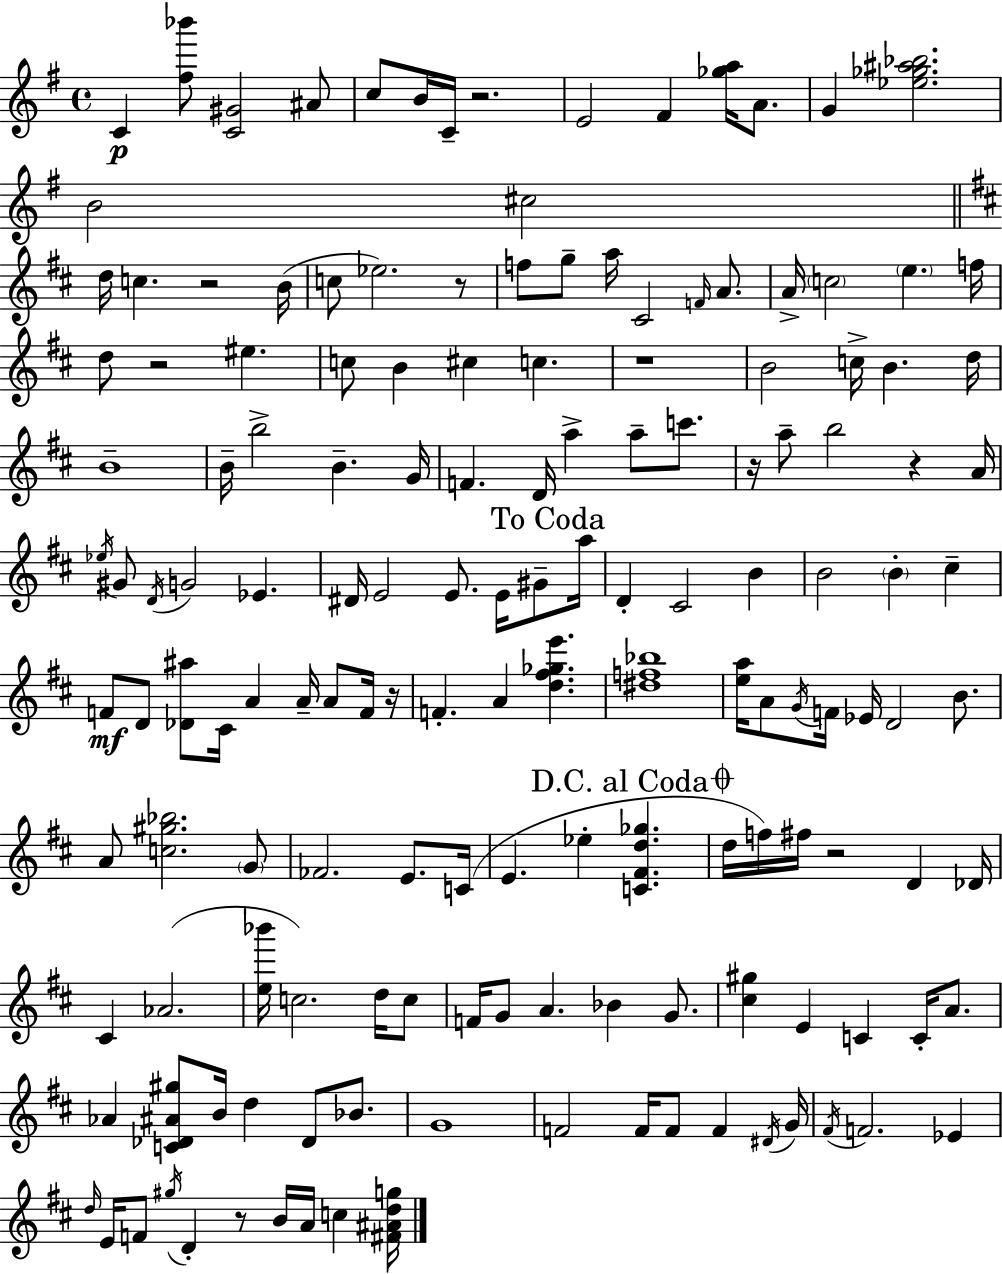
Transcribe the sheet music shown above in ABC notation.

X:1
T:
M:C
L:1/8
K:Em
!p!C2 [f_b'] [C^G]4 ^A | c B/2 !tenuto!C/2 z6 | E4 F2 [_ga]/2 A3/2 | G2 [_e_g^a_b]6 |
B4 ^c4 ||
K:D
d/2 =c3 z4 (B/2 | =c _e6) z | =f !tenuto!g a/2 C4 {=F/2} A3/2 | !accent!A/2 =c4 e3 =f/2 |
d z4 ^e3 | =c B2 ^c2 =c3 | z8 | B4 !accent!=c/2 B3 d/2 |
!tenuto!B8 | !tenuto!B/2 !accent!b4 !tenuto!B3 G/2 | =F3 D/2 !accent!a2 !tenuto!a =c'3/2 | z/2 !tenuto!a b4 z2 A/2 |
{/_e/2} ^G {/D/2} =G4 _E3 | ^D/2 E4 E3/2 E/2 !tenuto!^G a/2 "^To Coda"| .D2 C4 B2 | B4 .B2 !tenuto!c2 |
!mf!=F D [_D^a] C/2 =A2 !tenuto!=A/2 =A =F/2 z/2 | .=F3 A2 [d^f_ge']3 | [^d=f_b]8 | [ea]/2 A {/G/2} =F/2 _E/2 D4 B3/2 |
A [=c^g_b]6 =G | _F6 E3/2 (=C/2 | E3 ._e2 [=CFd_g]3 "^D.C. al Coda"| !coda!d/2 =f/2) ^f/2 z4 D2 _D/2 |
C2 (_A6 | [e_b']/2 =c6) d/2 =c | =F/2 G A3 _B2 G3/2 | [c^g]2 E2 =C2 .=C/2 A3/2 |
_A2 [=C_D^A^g] B/2 =d2 _D _B3/2 | G8 | =F4 =F/2 =F =F2 {/^D/2} G/2 | {/F/2} =F6 _E2 |
{d/2} E/2 =F {/^g/2} .D2 z B/2 A/2 =c2 [^F^Ad=g]/2 |]